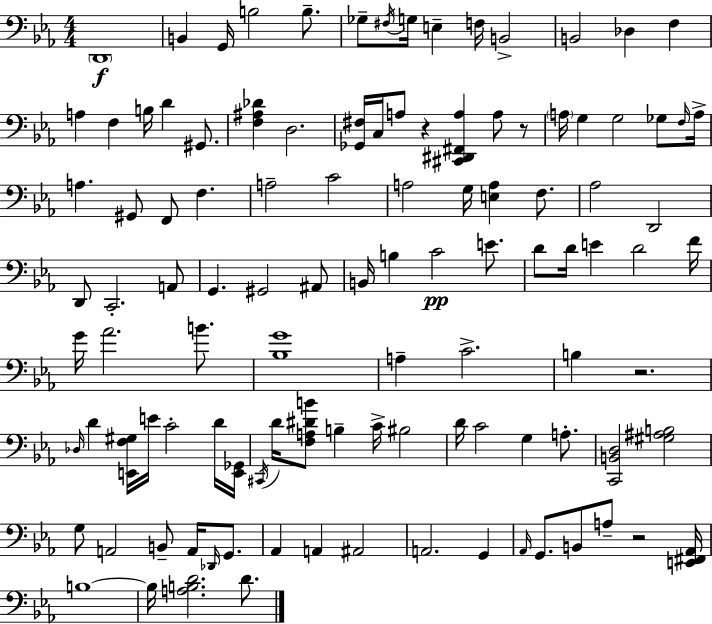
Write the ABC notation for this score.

X:1
T:
M:4/4
L:1/8
K:Cm clef=bass
!f!D,,8 | =B,,2 G,,/2 =B,4 !tenuto!=B,3/2 | !tenuto!_G, {/^F,/2} =G,/2 !tenuto!=E,2 =F,/2 !accent!=B,,4 | =B,,4 _D,2 F,2 |
=A,2 F,2 =B,/2 D2 ^G,,3/2 | [F,^A,_D]2 =D,6 | [_G,,^F,]/2 C,/2 =A, z2 [^C,,^D,,^F,,=A,]2 =A, z | =A,/2 G,2 G,4 _G, {F,/2} !accent!=A,/2 |
=A,3 ^G,, F,, F,3 | !tenuto!=A,4 C4 | =A,4 G,/2 [=E,=A,]2 F,3/2 | A,4 D,,4 |
D,, .C,,6 =A,, | G,,3 ^G,,4 ^A,, | =B,,/2 =B,2 !pp!C4 =E3/2 | D D/2 =E2 D4 F/2 |
G/2 A6 =B3/2 | [B,G]8 | !tenuto!=A,2 !accent!C6 | =B,2 z6 |
{_D,/2} =D2 [=E,,F,^G,]/2 =E/2 .C4 =D/2 [=E,,_G,,]/2 | {/^C,,/2} D/2 [F,=A,^D=B] !tenuto!=B,2 !accent!=C/2 ^B,4 | D/2 C4 G,2 .=A,3/2 | [C,,=B,,D,]4 [^G,^A,=B,]4 |
G, =A,,4 !tenuto!=B,, =A,,/2 {_D,,/2} G,,3/2 | A,,2 =A,,2 ^A,,4 | =A,,6 G,,2 | {A,,/2} G,,3/2 =B,, !tenuto!=A, z4 [=E,,^F,,_A,,]/2 |
=B,8- | =B,/2 [=A,=B,D]6 D3/2 |]